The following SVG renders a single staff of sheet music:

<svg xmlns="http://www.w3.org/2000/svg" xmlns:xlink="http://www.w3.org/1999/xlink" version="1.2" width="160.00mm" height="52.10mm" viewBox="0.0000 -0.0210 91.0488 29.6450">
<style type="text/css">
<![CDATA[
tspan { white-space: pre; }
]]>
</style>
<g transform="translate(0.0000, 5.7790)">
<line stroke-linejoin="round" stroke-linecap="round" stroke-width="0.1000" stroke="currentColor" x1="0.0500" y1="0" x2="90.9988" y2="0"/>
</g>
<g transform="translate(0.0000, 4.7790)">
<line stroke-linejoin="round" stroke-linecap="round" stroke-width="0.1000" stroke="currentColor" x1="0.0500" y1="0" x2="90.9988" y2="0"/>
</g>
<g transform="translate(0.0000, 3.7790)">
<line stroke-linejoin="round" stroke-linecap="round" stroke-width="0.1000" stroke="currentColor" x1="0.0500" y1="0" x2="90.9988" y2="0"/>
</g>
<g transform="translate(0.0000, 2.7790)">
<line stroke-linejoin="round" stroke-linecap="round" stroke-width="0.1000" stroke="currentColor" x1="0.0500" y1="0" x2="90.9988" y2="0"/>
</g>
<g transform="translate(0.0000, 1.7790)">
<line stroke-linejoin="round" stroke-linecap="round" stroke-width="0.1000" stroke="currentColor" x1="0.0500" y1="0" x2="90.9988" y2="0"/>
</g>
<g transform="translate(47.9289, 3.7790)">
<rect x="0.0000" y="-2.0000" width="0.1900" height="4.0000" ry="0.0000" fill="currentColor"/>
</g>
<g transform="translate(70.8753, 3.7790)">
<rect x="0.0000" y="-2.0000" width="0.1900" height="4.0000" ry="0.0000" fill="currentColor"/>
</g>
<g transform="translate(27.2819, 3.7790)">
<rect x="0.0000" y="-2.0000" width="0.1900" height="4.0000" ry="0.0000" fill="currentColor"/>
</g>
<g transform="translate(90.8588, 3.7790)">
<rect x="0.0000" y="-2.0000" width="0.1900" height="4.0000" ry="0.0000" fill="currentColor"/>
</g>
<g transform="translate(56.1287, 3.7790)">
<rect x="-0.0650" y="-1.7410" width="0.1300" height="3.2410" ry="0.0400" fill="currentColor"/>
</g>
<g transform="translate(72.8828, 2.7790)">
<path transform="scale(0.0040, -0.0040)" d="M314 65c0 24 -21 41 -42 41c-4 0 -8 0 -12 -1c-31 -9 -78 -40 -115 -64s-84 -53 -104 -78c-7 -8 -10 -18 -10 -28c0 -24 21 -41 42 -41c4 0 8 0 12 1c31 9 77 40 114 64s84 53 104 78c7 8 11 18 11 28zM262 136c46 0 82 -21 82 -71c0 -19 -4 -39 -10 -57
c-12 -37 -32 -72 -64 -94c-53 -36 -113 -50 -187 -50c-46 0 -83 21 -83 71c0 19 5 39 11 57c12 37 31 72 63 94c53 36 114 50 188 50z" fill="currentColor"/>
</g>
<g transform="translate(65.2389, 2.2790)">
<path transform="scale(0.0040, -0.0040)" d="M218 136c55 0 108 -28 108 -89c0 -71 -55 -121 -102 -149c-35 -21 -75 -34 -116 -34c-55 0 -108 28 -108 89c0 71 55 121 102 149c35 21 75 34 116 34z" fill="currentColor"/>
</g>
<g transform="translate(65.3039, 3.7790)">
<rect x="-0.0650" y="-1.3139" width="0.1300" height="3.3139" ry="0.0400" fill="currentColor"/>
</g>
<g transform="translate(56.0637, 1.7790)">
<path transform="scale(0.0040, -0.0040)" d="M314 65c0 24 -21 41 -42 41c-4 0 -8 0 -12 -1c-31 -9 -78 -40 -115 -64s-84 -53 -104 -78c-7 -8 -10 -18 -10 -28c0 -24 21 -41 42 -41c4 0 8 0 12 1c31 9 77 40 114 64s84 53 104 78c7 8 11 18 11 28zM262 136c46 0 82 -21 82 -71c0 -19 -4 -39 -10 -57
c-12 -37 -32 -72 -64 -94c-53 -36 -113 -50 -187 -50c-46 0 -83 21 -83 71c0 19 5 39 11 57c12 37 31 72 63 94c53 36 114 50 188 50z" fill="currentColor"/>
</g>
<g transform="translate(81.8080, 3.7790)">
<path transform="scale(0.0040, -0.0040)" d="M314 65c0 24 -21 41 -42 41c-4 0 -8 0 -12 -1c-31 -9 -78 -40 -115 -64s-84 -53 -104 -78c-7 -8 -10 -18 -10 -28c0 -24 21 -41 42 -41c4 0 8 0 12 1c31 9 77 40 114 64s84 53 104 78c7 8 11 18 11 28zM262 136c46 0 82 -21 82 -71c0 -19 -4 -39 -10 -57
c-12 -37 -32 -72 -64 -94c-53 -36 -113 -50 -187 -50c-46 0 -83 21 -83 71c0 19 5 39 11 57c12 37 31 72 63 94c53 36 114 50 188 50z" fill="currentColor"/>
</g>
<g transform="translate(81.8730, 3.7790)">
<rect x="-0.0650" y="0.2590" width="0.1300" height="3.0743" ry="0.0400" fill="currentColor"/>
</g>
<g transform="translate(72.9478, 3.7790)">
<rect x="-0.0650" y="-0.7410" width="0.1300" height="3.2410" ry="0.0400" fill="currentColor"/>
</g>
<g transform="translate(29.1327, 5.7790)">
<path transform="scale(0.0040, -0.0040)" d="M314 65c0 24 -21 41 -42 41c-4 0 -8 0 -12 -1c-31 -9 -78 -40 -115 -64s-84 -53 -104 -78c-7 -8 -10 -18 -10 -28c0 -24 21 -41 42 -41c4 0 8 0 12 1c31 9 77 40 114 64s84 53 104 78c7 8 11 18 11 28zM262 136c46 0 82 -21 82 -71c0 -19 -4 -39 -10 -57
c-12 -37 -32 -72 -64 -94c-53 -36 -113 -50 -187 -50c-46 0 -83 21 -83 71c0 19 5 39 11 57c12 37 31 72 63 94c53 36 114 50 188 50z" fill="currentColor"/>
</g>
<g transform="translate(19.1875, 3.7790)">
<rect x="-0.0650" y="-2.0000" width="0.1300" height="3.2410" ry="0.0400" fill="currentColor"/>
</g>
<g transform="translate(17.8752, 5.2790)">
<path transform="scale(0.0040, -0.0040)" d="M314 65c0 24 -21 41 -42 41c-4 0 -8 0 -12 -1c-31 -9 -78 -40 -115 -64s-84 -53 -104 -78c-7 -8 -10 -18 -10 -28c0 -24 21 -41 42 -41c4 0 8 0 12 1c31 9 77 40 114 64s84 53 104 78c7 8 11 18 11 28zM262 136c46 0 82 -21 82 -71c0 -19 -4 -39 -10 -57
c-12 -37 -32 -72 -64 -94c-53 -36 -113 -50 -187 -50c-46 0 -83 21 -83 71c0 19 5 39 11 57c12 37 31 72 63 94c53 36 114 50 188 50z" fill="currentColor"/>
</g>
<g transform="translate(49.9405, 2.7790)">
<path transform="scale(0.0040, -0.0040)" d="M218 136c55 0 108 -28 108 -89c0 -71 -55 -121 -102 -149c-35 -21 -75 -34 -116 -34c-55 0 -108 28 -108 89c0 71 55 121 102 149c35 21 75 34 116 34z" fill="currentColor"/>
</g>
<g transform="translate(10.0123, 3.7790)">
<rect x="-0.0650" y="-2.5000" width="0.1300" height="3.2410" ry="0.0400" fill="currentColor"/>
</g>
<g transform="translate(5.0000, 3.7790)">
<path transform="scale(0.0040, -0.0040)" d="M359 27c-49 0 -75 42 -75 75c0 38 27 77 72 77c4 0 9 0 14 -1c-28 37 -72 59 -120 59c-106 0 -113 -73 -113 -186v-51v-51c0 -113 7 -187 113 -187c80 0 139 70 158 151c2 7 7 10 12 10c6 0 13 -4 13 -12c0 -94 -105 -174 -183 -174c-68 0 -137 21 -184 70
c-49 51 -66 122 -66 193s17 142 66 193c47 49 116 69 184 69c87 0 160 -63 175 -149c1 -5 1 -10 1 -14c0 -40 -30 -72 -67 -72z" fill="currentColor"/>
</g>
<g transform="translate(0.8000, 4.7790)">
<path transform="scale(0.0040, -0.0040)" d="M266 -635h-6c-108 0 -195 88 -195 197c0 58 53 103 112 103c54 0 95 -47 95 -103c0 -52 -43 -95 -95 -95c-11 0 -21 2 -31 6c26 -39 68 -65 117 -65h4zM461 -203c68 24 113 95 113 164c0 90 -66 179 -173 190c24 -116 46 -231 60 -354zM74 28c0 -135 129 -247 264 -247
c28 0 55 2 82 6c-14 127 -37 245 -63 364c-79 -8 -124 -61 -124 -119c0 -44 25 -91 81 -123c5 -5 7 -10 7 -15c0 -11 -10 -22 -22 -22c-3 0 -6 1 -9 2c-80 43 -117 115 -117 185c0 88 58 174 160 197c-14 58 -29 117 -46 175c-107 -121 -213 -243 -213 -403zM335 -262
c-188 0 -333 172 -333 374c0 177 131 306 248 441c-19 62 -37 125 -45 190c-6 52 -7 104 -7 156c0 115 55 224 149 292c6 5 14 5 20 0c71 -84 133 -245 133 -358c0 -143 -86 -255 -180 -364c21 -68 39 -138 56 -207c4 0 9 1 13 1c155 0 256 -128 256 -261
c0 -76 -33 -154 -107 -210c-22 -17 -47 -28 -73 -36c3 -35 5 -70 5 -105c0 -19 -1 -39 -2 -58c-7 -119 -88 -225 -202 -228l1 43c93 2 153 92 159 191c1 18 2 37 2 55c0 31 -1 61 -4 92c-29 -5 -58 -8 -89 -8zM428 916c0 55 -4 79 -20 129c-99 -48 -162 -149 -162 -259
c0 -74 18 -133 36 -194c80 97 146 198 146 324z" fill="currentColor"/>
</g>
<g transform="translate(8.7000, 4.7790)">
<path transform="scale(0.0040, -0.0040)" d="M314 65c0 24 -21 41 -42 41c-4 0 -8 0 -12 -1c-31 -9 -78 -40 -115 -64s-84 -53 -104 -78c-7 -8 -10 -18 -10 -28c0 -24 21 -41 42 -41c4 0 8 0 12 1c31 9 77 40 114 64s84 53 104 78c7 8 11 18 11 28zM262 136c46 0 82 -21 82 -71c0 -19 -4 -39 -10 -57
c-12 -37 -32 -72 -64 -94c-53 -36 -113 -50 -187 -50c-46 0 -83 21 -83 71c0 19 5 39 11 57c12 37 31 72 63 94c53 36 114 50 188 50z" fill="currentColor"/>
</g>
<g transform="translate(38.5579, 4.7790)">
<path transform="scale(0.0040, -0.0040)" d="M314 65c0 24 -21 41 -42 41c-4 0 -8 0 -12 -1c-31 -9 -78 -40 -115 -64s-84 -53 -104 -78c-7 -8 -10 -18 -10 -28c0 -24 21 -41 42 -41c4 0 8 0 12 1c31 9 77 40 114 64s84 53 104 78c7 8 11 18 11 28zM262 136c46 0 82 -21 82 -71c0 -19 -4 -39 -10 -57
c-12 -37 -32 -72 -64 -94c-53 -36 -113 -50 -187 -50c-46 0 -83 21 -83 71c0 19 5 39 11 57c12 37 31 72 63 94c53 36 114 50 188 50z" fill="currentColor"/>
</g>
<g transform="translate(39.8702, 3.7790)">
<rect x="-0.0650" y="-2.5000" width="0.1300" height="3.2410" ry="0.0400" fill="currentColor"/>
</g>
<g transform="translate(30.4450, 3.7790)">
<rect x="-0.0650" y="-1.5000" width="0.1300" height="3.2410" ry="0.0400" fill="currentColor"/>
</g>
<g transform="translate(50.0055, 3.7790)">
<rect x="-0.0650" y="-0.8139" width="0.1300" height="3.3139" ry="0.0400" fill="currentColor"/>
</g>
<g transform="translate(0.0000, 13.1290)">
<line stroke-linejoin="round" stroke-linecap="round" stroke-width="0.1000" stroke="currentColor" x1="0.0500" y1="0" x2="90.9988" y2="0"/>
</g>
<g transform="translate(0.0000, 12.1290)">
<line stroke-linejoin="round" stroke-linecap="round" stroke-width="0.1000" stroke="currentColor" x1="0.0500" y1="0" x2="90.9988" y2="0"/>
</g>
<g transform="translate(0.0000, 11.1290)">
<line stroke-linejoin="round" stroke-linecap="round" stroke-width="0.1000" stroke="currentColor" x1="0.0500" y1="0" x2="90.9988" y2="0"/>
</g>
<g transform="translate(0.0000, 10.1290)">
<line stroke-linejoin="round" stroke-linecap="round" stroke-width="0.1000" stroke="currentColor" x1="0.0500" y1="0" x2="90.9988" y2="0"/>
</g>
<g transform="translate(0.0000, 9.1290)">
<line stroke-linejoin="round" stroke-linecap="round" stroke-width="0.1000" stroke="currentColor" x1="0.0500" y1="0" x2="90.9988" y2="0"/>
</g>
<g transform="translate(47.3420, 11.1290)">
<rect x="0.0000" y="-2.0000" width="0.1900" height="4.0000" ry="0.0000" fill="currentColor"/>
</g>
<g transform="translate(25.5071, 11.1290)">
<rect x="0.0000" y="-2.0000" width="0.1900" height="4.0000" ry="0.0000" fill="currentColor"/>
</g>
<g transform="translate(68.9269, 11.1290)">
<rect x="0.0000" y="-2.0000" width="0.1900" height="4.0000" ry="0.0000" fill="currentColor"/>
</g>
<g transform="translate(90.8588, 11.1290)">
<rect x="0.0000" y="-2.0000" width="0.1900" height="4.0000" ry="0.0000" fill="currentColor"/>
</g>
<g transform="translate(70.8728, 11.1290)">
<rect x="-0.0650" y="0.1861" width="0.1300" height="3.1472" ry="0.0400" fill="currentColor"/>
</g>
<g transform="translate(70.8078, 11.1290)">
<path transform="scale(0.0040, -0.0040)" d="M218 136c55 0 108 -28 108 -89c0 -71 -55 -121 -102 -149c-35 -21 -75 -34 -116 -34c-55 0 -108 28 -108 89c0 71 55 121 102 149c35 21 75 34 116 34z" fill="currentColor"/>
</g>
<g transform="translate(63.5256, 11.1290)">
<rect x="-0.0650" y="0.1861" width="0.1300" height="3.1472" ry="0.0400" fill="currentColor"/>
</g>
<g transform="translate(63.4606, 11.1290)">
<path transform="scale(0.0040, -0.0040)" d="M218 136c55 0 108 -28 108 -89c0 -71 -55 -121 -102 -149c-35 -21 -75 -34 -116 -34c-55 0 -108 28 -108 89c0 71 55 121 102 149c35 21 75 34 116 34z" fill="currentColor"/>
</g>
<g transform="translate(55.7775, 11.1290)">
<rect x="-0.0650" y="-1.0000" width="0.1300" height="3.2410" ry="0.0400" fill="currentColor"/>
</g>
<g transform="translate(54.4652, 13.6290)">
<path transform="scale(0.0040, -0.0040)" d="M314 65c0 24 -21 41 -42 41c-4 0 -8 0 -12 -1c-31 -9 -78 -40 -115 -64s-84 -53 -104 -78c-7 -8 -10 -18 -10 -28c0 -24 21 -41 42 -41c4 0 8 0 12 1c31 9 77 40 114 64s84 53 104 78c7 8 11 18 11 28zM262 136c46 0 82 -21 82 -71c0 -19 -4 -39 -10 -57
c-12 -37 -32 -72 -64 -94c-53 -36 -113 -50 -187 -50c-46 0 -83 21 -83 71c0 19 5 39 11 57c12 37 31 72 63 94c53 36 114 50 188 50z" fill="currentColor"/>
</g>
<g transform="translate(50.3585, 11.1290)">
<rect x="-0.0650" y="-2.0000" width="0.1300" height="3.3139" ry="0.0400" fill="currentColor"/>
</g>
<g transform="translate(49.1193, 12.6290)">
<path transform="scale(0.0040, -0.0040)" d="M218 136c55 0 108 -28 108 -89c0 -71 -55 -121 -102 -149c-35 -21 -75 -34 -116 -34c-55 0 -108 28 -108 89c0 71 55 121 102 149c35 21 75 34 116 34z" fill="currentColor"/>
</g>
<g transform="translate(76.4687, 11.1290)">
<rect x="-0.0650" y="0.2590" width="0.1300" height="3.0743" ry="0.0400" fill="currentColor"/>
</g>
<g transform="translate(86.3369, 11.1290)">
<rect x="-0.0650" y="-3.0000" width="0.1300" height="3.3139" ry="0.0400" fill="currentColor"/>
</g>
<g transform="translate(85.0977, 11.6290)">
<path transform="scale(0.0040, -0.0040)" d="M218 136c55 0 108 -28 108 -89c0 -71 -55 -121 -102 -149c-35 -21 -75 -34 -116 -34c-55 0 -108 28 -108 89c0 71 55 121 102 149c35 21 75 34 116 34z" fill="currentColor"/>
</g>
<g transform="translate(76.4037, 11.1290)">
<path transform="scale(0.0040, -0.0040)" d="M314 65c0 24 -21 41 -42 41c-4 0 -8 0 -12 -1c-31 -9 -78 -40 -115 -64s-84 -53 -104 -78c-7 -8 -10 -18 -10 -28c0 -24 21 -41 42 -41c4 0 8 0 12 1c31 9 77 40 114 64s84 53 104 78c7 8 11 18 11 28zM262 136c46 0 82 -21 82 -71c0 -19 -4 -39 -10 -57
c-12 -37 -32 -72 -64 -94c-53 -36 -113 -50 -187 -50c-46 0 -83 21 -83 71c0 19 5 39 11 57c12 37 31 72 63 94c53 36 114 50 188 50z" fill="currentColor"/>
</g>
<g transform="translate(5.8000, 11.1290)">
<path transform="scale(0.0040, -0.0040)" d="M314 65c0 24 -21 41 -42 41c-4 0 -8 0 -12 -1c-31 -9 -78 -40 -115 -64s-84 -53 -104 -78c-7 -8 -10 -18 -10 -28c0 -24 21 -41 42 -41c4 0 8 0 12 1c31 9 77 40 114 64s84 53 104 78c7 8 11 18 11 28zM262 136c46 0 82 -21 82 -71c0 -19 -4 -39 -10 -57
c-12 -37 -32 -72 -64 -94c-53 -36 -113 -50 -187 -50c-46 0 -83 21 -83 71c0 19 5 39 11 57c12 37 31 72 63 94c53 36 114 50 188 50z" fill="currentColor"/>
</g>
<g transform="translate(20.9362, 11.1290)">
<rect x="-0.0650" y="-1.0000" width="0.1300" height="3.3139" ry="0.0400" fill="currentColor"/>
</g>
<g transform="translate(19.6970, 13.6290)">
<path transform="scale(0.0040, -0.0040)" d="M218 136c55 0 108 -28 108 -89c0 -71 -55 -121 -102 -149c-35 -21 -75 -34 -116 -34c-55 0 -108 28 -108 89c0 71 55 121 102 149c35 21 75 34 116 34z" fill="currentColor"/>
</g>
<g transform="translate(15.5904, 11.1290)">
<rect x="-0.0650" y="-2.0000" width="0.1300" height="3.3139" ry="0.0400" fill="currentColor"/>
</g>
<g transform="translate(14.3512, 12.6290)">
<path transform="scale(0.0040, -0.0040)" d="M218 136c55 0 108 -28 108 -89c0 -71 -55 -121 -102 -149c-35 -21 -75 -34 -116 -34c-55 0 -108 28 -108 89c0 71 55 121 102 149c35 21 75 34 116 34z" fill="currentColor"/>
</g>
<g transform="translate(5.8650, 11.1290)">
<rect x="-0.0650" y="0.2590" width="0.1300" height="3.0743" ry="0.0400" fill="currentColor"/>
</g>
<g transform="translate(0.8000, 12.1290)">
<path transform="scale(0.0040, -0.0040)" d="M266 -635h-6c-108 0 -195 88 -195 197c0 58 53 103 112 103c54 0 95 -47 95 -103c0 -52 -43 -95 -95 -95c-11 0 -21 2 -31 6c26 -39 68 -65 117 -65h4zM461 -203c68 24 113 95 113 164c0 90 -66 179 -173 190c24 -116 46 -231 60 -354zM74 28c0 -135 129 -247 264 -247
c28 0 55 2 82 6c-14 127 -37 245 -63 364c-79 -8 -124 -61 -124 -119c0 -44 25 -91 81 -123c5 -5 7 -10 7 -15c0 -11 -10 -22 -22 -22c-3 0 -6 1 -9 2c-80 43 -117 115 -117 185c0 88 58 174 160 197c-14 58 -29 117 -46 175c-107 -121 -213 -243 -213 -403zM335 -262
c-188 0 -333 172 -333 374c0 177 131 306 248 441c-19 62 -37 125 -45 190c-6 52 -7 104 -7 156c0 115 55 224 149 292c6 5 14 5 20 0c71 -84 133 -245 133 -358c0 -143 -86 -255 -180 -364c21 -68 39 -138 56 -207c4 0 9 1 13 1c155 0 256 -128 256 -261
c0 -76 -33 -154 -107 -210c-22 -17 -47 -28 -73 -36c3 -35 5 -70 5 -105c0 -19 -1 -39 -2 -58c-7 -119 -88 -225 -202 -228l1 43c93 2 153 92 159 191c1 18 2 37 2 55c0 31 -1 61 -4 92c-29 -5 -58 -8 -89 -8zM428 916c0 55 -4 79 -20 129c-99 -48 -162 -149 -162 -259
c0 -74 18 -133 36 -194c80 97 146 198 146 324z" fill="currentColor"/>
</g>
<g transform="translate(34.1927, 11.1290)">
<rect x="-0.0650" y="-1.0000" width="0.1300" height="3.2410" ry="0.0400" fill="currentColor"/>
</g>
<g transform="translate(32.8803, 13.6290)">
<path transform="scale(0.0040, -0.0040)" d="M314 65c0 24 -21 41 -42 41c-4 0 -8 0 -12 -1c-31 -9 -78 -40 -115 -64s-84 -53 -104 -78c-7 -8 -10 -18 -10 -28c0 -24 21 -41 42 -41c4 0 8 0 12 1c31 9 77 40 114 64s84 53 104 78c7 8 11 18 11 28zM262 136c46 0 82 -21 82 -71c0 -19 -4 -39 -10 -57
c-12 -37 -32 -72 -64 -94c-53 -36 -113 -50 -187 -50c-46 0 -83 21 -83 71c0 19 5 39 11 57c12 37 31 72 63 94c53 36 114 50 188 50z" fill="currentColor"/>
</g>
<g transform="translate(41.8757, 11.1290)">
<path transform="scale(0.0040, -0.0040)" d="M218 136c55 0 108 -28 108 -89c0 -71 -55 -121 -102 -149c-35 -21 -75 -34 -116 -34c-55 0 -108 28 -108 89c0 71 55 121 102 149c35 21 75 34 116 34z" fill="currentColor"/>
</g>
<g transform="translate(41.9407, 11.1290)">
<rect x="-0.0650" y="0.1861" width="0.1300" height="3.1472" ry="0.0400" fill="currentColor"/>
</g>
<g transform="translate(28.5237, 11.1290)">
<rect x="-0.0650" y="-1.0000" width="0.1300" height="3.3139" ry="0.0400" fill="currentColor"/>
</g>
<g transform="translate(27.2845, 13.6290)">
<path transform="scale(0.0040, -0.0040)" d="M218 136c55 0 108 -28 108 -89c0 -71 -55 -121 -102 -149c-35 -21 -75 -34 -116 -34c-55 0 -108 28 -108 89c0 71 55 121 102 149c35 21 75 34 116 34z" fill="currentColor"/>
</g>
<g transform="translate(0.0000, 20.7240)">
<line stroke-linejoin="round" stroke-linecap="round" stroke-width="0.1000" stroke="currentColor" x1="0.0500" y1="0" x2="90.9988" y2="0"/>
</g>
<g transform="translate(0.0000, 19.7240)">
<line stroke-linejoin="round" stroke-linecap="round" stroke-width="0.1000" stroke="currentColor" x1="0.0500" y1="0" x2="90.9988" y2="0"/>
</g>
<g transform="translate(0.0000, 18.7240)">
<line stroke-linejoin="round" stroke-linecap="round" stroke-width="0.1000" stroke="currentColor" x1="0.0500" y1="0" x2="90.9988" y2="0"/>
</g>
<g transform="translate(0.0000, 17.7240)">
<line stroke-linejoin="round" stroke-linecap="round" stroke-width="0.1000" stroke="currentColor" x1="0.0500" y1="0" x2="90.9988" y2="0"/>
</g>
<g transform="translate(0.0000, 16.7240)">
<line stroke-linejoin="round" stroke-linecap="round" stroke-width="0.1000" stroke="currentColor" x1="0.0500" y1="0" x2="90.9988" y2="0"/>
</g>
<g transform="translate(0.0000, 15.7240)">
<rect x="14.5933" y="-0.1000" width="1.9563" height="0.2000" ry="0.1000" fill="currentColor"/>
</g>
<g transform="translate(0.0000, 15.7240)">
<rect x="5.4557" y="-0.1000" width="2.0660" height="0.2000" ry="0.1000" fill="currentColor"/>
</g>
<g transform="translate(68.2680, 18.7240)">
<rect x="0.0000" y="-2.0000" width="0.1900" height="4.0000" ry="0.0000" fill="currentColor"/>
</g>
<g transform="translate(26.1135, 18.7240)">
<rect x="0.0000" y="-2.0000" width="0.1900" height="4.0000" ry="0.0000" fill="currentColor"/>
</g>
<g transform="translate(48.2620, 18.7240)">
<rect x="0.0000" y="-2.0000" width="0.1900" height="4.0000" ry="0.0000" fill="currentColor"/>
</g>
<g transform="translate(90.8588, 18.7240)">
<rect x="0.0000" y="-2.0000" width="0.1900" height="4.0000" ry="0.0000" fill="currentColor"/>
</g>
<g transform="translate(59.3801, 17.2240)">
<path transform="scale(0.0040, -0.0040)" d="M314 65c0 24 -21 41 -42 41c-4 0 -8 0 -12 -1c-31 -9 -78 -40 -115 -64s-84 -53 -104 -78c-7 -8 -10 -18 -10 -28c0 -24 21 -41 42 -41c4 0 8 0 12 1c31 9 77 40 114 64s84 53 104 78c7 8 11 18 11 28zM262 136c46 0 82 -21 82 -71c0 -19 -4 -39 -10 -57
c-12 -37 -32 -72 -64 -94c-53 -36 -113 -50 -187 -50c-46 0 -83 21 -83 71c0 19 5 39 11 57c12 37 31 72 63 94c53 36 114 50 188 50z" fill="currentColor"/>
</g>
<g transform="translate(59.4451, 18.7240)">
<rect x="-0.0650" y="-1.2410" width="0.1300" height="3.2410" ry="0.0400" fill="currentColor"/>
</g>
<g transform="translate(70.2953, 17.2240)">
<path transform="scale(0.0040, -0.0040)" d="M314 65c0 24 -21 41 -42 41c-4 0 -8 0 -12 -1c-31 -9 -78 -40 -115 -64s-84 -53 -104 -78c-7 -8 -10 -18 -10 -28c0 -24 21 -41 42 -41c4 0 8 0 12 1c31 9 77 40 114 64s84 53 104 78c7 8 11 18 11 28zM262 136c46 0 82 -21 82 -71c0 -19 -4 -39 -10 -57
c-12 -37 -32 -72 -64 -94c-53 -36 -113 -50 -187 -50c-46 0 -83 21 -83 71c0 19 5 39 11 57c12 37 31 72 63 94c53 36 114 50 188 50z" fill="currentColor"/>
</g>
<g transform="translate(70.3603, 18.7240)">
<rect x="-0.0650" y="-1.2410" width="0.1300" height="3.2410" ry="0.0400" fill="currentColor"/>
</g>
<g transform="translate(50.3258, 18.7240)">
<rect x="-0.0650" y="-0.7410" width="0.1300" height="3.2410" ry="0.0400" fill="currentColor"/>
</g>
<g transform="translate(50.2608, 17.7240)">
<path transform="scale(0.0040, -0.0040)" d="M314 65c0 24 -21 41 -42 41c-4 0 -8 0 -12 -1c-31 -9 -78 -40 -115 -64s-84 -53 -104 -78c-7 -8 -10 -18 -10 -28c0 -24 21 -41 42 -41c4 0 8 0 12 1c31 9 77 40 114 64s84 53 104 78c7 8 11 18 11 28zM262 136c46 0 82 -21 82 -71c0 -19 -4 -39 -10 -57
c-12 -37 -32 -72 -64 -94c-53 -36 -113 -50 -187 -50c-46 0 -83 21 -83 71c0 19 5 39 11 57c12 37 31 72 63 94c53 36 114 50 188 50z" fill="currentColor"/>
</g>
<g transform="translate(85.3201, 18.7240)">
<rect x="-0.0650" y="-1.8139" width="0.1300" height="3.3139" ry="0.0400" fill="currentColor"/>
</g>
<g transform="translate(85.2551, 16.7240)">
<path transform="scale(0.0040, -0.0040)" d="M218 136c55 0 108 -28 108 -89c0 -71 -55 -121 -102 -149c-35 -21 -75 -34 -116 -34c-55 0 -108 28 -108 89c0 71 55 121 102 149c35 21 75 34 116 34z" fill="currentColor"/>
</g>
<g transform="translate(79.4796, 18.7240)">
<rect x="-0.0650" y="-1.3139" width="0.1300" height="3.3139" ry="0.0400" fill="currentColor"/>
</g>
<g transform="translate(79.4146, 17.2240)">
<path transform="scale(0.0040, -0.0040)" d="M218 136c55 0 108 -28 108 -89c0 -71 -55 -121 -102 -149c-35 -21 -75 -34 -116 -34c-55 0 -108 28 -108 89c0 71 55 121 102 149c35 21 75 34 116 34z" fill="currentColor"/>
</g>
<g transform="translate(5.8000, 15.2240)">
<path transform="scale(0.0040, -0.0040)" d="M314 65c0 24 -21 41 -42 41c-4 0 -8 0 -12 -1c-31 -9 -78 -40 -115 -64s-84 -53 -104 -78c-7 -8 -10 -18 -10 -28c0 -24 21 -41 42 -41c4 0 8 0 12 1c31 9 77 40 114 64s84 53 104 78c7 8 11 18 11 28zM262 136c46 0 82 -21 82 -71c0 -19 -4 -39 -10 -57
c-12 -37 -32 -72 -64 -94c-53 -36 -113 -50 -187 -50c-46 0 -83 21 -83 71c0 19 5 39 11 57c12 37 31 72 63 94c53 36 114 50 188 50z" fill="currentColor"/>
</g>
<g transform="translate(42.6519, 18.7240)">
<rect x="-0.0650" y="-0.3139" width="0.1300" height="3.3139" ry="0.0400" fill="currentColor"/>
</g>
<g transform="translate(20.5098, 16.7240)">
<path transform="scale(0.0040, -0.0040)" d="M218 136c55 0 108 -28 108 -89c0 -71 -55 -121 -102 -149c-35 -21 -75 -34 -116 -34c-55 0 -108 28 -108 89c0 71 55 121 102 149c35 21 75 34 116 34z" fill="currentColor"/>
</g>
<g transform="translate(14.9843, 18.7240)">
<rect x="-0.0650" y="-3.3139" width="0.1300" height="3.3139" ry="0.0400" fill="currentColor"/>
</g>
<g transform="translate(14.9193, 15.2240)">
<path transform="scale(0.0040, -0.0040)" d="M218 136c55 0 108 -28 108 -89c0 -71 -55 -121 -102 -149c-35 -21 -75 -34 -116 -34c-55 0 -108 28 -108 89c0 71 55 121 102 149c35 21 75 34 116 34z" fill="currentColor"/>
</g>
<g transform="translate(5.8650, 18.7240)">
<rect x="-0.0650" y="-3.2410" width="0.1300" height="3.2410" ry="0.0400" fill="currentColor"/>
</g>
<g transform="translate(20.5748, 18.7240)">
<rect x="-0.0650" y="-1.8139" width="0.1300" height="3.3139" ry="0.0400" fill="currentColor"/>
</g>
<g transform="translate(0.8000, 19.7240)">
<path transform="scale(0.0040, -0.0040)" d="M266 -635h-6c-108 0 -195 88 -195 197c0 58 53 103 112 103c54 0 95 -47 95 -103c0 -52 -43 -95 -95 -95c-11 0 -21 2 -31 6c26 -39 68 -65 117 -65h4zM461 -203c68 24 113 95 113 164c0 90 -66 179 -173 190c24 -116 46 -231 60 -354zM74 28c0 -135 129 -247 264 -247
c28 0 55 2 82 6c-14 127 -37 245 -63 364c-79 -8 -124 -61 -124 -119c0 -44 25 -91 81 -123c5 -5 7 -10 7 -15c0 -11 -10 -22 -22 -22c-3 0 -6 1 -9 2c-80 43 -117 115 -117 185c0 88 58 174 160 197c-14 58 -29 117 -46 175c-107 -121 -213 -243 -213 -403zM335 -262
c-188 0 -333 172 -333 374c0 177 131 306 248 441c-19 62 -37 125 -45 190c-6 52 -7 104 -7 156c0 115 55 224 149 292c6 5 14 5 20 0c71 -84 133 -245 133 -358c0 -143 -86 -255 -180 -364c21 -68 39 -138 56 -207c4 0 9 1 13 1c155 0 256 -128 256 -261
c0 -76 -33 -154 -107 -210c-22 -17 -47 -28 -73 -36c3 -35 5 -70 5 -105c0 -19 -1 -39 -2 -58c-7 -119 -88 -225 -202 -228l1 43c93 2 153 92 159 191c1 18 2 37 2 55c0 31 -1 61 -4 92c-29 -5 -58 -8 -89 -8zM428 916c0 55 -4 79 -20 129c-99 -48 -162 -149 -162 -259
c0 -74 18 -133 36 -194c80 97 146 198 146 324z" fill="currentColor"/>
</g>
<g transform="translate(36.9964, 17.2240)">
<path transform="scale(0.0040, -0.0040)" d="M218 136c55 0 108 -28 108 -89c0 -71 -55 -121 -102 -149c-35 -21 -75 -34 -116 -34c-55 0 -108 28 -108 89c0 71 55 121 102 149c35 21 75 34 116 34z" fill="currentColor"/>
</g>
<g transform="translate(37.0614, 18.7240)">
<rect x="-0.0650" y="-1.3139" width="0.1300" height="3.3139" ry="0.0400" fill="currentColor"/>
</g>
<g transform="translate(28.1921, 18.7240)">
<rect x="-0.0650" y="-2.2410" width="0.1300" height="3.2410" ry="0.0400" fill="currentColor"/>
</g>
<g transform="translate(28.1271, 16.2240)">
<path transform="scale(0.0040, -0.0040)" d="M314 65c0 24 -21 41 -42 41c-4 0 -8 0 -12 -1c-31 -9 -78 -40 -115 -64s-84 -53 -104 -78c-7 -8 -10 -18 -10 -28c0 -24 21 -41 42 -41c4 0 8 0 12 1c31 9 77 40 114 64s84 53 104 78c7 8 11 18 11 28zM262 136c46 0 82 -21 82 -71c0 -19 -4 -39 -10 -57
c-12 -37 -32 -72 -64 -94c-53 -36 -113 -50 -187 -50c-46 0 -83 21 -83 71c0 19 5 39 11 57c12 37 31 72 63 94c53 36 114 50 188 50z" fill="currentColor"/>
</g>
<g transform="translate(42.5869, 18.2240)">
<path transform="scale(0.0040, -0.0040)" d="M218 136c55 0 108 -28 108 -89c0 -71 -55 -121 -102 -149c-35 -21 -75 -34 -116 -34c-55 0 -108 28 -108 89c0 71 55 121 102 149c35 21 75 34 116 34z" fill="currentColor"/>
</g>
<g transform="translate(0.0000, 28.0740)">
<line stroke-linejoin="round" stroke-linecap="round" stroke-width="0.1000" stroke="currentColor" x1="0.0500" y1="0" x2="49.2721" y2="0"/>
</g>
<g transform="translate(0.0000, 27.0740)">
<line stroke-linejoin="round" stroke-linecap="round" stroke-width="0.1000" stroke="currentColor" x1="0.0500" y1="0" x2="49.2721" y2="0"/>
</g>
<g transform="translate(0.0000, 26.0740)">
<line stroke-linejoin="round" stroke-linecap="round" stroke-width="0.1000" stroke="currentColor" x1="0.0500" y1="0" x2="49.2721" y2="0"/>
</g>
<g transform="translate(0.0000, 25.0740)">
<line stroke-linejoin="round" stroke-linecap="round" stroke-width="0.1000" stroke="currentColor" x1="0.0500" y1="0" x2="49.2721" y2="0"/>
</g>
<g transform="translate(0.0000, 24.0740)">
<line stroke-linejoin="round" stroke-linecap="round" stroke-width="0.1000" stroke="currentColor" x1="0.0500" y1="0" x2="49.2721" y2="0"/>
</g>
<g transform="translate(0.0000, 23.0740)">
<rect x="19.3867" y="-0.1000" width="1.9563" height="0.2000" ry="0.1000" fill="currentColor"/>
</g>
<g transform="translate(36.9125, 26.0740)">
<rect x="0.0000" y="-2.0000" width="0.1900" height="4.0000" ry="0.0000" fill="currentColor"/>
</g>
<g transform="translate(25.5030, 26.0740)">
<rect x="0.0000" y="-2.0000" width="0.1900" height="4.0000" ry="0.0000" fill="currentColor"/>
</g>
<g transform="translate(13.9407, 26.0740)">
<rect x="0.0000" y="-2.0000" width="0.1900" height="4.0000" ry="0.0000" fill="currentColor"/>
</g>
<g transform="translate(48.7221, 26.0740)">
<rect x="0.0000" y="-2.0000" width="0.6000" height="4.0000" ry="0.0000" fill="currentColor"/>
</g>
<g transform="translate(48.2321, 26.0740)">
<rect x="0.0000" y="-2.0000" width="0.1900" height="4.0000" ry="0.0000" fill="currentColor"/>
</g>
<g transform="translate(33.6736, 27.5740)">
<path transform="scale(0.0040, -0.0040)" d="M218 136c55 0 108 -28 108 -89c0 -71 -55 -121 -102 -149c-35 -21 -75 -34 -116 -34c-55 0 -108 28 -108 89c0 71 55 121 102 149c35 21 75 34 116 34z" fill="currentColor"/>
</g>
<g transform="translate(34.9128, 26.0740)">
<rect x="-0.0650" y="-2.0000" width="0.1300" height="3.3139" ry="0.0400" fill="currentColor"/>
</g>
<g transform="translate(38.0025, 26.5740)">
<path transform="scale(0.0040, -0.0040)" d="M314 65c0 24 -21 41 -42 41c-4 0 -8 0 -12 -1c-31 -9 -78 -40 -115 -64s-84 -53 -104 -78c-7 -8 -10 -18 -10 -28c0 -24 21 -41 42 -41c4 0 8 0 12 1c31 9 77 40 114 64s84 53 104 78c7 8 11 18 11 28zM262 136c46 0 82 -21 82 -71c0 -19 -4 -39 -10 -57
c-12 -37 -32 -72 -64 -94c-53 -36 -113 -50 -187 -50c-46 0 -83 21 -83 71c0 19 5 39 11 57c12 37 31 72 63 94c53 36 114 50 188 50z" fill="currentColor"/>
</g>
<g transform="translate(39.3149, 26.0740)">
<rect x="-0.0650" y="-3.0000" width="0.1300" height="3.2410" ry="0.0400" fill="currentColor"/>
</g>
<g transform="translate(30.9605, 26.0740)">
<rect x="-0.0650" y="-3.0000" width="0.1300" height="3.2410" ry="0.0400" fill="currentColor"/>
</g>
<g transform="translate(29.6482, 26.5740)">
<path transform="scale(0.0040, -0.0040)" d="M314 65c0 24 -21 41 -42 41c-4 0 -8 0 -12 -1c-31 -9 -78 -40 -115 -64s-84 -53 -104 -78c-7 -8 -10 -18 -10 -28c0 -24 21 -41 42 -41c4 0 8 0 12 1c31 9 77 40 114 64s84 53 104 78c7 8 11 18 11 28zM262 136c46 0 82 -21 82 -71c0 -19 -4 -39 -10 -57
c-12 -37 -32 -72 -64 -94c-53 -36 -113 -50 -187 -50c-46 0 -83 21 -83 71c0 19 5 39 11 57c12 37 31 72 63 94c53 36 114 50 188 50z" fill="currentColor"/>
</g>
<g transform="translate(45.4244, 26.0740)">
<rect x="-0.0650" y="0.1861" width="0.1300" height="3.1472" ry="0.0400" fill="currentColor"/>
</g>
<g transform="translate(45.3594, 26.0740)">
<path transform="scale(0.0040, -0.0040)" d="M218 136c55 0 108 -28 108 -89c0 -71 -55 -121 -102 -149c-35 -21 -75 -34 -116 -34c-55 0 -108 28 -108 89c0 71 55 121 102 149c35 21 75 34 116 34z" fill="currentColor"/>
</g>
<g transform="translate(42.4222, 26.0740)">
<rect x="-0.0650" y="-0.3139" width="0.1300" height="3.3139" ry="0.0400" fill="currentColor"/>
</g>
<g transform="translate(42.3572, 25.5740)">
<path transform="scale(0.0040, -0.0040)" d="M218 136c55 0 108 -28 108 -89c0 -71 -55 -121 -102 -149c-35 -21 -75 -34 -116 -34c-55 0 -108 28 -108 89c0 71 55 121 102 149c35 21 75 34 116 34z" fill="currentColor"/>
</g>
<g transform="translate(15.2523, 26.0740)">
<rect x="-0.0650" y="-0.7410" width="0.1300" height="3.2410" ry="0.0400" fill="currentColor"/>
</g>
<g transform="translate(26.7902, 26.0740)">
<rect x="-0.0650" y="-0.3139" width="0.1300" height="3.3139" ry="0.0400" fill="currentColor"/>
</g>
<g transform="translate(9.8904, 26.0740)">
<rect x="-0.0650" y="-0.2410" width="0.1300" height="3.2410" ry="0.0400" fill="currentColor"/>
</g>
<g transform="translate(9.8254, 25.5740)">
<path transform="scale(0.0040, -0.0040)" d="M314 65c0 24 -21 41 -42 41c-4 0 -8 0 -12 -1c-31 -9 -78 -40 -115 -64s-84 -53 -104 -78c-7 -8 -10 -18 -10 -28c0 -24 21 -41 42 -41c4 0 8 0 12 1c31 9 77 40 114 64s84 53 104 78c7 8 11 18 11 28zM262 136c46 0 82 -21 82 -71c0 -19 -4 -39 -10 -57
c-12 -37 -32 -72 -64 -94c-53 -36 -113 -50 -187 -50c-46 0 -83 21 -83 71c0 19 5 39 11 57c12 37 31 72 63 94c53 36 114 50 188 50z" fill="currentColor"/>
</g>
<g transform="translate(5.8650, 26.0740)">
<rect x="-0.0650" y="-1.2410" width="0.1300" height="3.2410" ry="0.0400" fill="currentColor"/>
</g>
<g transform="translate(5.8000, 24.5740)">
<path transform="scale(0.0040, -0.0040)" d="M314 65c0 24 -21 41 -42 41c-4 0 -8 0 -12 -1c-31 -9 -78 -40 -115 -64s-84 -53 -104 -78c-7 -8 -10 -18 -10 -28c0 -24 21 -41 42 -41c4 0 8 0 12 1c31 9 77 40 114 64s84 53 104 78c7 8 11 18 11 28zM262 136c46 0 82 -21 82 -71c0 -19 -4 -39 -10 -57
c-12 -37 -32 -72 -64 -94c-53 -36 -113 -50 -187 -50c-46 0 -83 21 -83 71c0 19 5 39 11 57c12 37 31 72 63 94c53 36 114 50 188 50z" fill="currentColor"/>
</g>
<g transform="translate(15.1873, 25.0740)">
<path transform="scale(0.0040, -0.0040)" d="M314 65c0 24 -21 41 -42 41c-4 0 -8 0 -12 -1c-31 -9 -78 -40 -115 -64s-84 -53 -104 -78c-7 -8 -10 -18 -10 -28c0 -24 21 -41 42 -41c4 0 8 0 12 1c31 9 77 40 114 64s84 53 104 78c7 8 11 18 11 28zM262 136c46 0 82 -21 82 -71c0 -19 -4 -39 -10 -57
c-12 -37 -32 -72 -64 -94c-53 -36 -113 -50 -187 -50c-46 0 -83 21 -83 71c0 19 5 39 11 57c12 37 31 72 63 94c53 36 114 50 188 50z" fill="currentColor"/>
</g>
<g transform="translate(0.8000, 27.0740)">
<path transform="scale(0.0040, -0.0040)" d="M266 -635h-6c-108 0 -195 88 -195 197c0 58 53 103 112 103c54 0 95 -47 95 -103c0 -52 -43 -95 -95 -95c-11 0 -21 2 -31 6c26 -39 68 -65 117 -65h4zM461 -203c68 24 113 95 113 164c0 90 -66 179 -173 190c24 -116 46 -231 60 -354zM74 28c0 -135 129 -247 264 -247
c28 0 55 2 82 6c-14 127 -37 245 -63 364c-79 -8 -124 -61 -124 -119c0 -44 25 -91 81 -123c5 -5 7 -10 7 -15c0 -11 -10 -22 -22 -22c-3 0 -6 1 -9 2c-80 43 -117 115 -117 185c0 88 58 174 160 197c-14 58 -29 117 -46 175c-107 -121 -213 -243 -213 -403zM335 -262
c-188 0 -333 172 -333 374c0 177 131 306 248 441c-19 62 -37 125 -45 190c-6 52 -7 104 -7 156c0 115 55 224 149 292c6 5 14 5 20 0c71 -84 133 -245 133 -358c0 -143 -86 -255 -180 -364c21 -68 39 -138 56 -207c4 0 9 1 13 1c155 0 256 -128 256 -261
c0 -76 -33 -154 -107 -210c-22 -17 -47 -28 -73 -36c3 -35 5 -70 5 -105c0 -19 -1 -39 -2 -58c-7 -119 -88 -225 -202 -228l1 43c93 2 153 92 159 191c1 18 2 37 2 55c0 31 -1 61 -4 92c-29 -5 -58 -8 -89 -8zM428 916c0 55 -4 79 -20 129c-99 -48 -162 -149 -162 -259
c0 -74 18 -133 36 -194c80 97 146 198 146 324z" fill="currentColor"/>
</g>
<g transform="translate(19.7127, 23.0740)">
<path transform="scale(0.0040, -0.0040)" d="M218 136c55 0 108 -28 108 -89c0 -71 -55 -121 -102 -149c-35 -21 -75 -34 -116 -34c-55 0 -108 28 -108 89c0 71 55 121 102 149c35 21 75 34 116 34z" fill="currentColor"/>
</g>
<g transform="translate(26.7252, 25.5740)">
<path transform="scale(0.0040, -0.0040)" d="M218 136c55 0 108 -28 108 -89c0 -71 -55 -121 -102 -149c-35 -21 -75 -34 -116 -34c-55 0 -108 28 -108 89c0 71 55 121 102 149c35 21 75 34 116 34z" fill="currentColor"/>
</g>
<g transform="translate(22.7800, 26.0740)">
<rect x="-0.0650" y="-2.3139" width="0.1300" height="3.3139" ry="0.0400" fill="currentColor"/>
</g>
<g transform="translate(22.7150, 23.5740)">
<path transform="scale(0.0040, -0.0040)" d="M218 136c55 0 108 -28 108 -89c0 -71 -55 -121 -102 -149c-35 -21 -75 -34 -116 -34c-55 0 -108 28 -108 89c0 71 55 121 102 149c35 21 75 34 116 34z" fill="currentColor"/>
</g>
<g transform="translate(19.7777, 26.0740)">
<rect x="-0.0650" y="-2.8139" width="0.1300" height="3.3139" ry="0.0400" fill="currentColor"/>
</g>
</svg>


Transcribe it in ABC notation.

X:1
T:
M:C
L:1/8
K:C
G4 F4 | E4 G4 | d2 f4 e2 | d4 B4 |
B4 F2 D2 | D2 D4 B2 | F2 D4 B2 | B2 B4 A2 |
b4 b2 f2 | g4 e2 c2 | d4 e4 | e4 e2 f2 |
e4 c4 | d4 a2 g2 | c2 A4 F2 | A4 c2 B2 |]